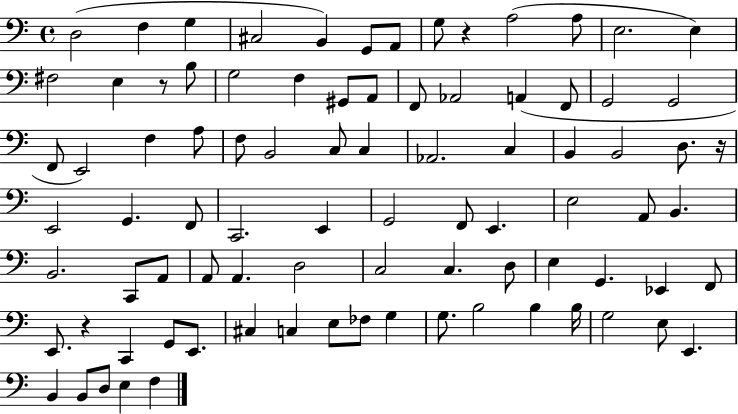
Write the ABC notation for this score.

X:1
T:
M:C
L:1/8
K:C clef=bass
(D,4 F,2 G,2 | ^C,4 B,,2) G,, A,, | G, z2 (A,4 A, | E,6 E,2) |
^F,4 E,2 z B, | G,4 F,2 ^G,, A,, | F,, _A,,4 (=A,,2 F,, | G,,4 G,,4 |
F,, E,,4) F,2 A, | F, B,,4 C, C,2 | _A,,6 C,2 | B,,2 B,,4 D,3/2 z/2 |
E,,4 G,,3 F,, | C,,6 E,,2 | G,,4 F,, E,,3 | E,4 A,, B,,3 |
B,,6 C,, A,, | A,, A,,3 D,4 | C,4 C,3 D, | E,2 G,,3 _E,,2 F,, |
E,,3/2 z2 C,,2 G,, E,,3/2 | ^C,2 =C,2 E, _F, G,2 | G,3/2 B,4 B,2 B,/2 | G,4 E, E,,3 |
B,,2 B,, D, E,2 F,2 |]